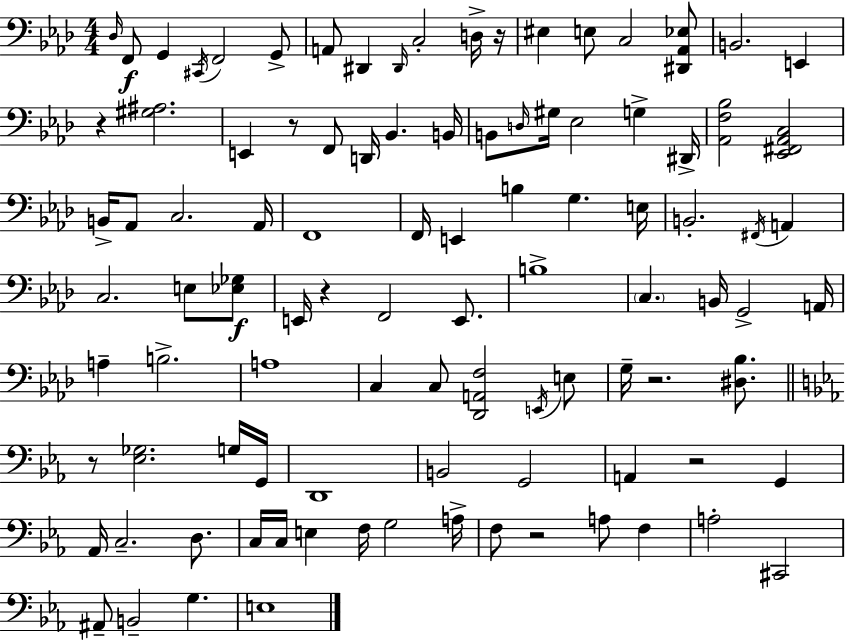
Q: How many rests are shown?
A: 8